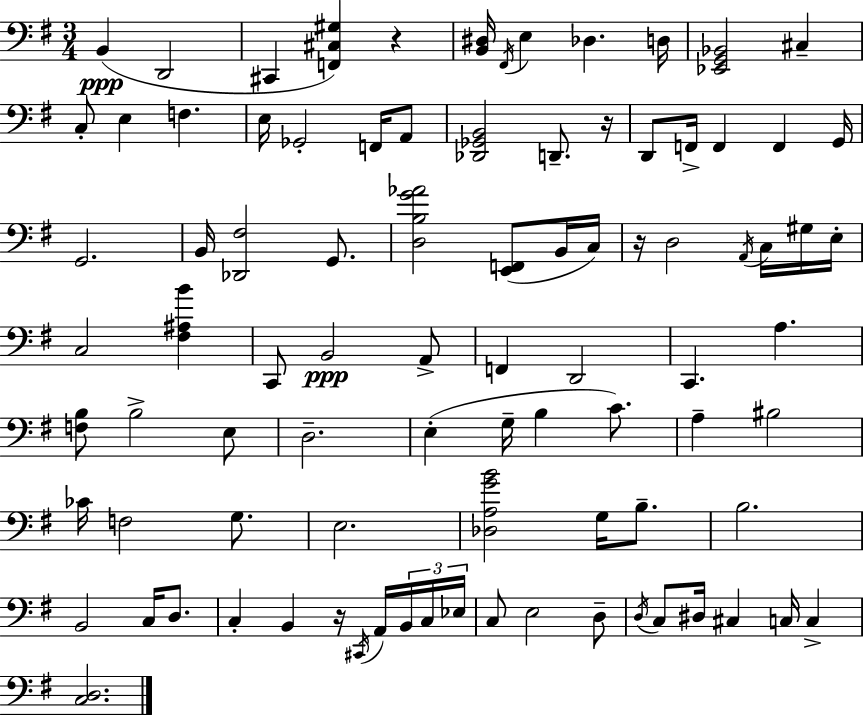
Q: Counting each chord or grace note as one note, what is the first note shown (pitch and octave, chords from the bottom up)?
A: B2